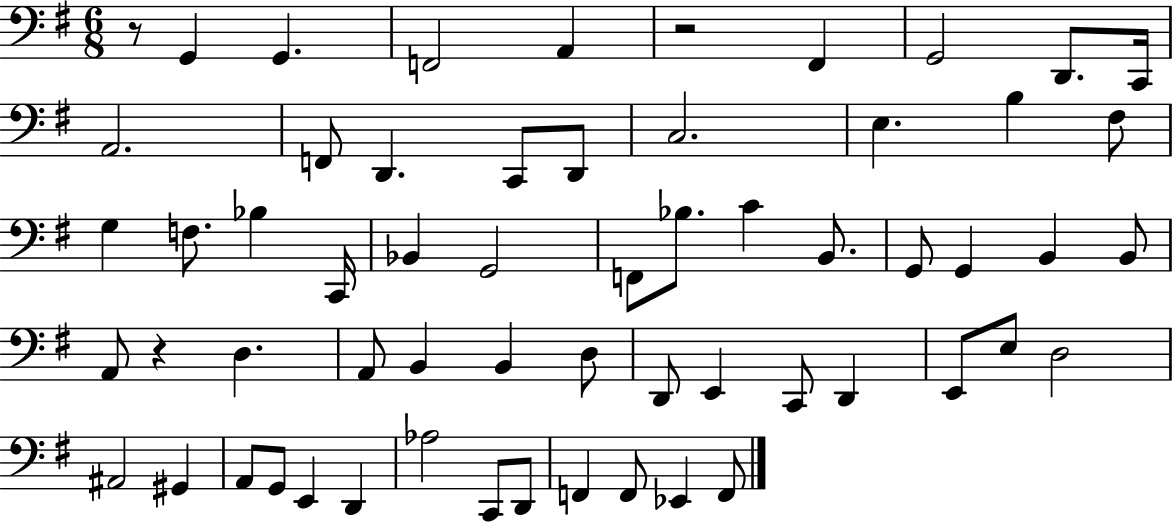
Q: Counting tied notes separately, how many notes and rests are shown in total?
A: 60